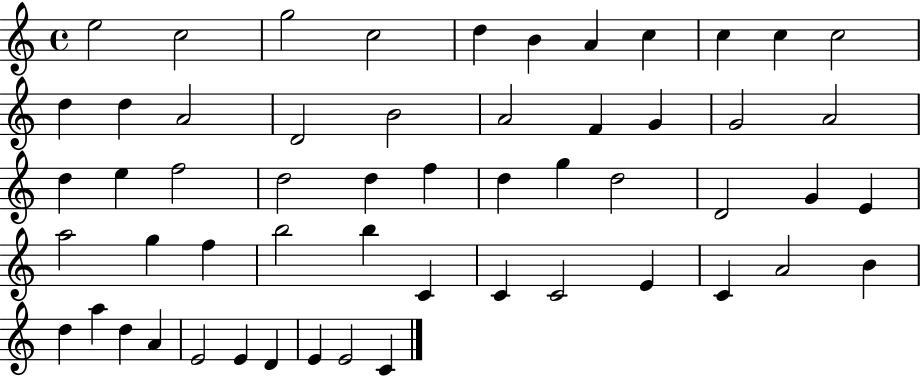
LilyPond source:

{
  \clef treble
  \time 4/4
  \defaultTimeSignature
  \key c \major
  e''2 c''2 | g''2 c''2 | d''4 b'4 a'4 c''4 | c''4 c''4 c''2 | \break d''4 d''4 a'2 | d'2 b'2 | a'2 f'4 g'4 | g'2 a'2 | \break d''4 e''4 f''2 | d''2 d''4 f''4 | d''4 g''4 d''2 | d'2 g'4 e'4 | \break a''2 g''4 f''4 | b''2 b''4 c'4 | c'4 c'2 e'4 | c'4 a'2 b'4 | \break d''4 a''4 d''4 a'4 | e'2 e'4 d'4 | e'4 e'2 c'4 | \bar "|."
}